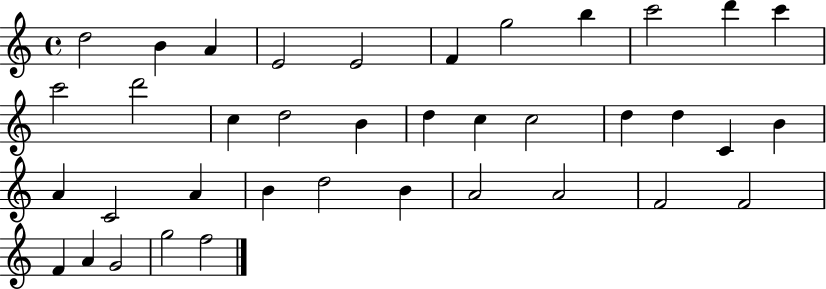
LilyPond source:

{
  \clef treble
  \time 4/4
  \defaultTimeSignature
  \key c \major
  d''2 b'4 a'4 | e'2 e'2 | f'4 g''2 b''4 | c'''2 d'''4 c'''4 | \break c'''2 d'''2 | c''4 d''2 b'4 | d''4 c''4 c''2 | d''4 d''4 c'4 b'4 | \break a'4 c'2 a'4 | b'4 d''2 b'4 | a'2 a'2 | f'2 f'2 | \break f'4 a'4 g'2 | g''2 f''2 | \bar "|."
}